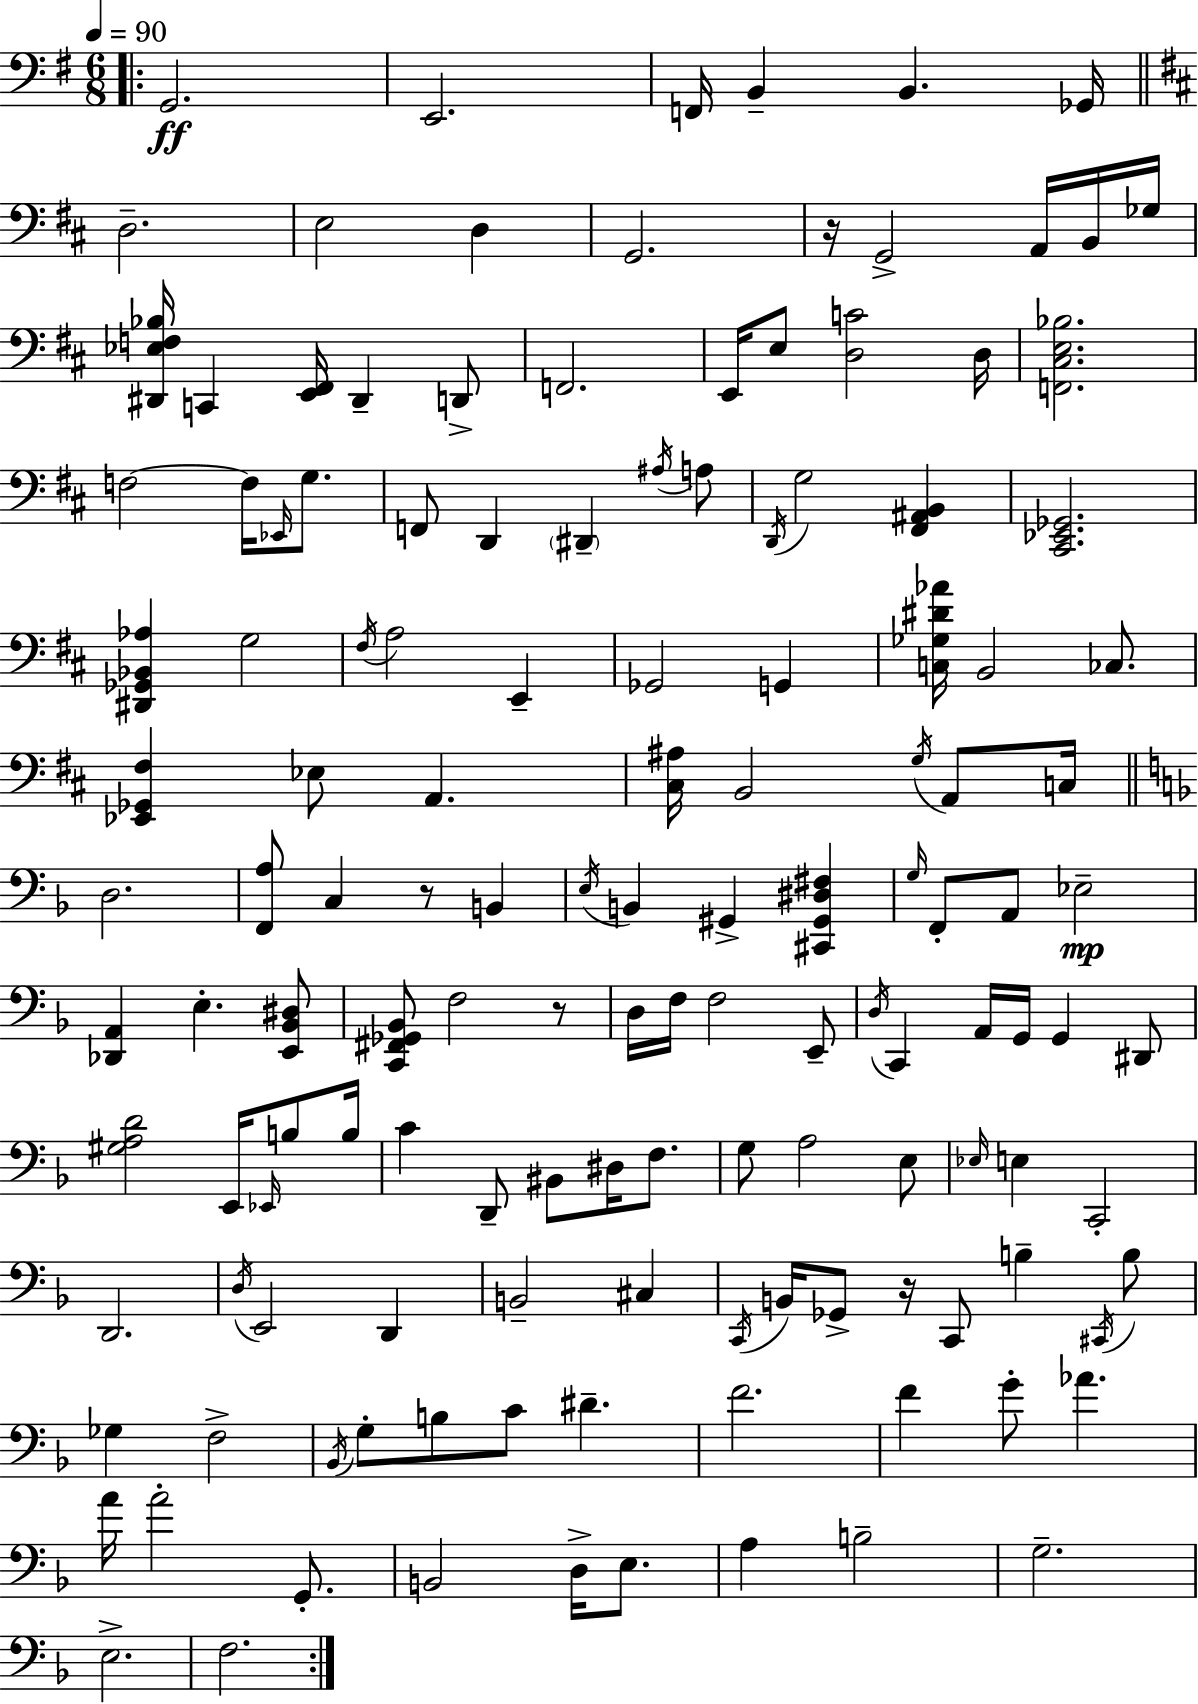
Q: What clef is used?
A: bass